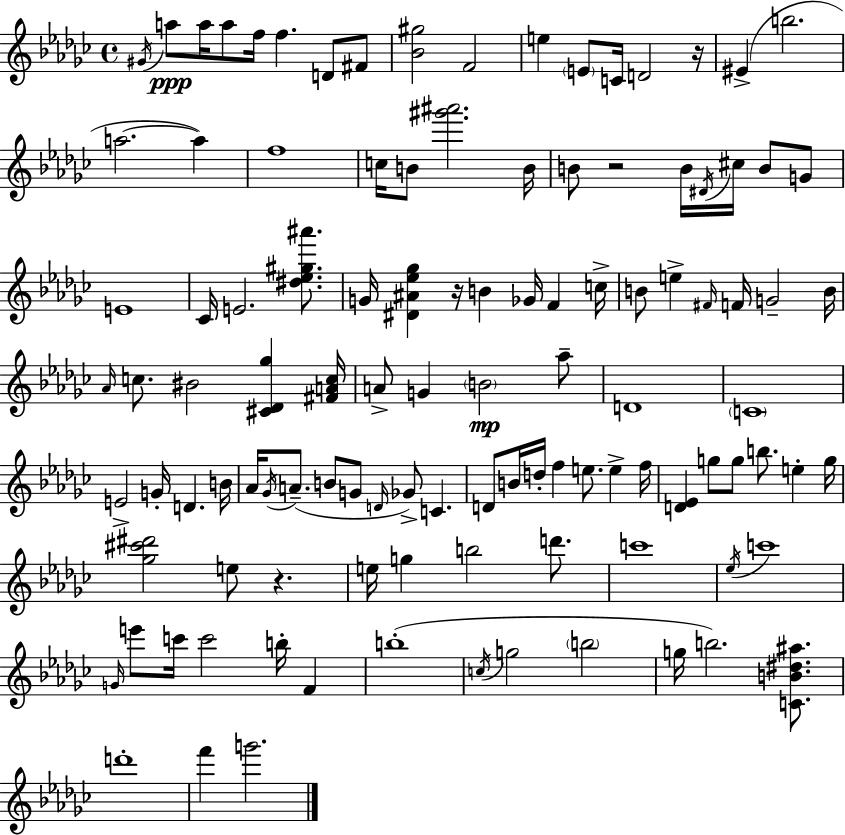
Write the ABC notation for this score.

X:1
T:
M:C
L:1/8
K:Ebm
{/^G/2} !ppp!=a =a/2 =a f/2 f3 =D ^F | [B^g]4 F4 | =e2 =E =C/2 =D4 z/2 | (!accent!^E2 =b6 |
=a6- =a2) | f8 | =c/2 =B [^g'^a']6 =B/2 | =B z4 =B/2 {/^D/2} ^c/2 =B =G |
=E8 | C/2 =E6 [^d_e^g^a']3/2 | =G/2 [^D^Ae_g]2 z/2 =B2 _G/2 F2 !accent!=c/2 | =B !accent!=e2 {^F/2} =F/2 !tenuto!=G4 =B/2 |
{A/2} =c3/2 ^B4 [^CDg]2 [^F=A=c]/2 | !accent!=A =G2 !mp!=B4 !tenuto!_a | =D8 | =C8 |
!accent!=E4 .=G/2 =D3 =B/2 | A/2 {/G/2} (!tenuto!=A3/2 =B =G {=D/2} !accent!_G) =C3 | =D =B/2 .=d/2 f2 =e3/2 !accent!=e2 f/2 | [=DE]2 =g =g =b3/2 .=e2 =g/2 |
[g^c'^d']4 =e z3 | =e/2 =g2 =b4 =d'3/2 | =c'8 | {/e/2} =c'8 |
{=G/2} =e' =c'/2 =c'4 .=b/2 F2 | (.=b8 | {/=c/2} =g4 =b4 | =g/2 =b6) [=C=B^d^a]3/2 |
.=d'8 | f'2 =g'6 |]